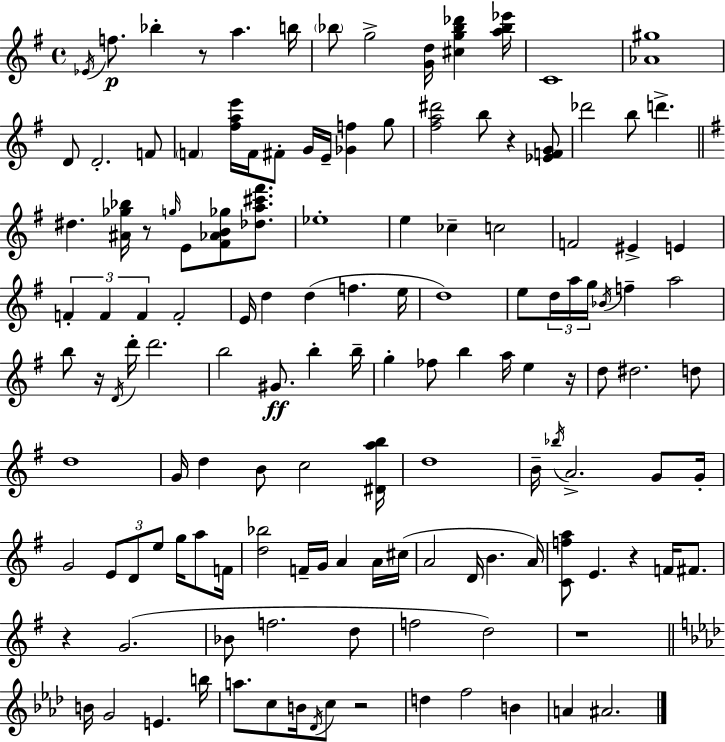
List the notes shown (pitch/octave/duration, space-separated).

{Eb4/s} F5/e. Bb5/q R/e A5/q. B5/s Bb5/e G5/h [G4,D5]/s [C#5,G5,Bb5,Db6]/q [A5,Bb5,Eb6]/s C4/w [Ab4,G#5]/w D4/e D4/h. F4/e F4/q [F#5,A5,E6]/s F4/s F#4/e G4/s E4/s [Gb4,F5]/q G5/e [F#5,A5,D#6]/h B5/e R/q [Eb4,F4,G4]/e Db6/h B5/e D6/q. D#5/q. [A#4,Gb5,Bb5]/s R/e {G5/s} E4/e [F#4,Ab4,B4,Gb5]/e [Db5,A5,C#6,F#6]/e. Eb5/w E5/q Cb5/q C5/h F4/h E#4/q E4/q 3(F4/q F4/q F4/q) F4/h E4/s D5/q D5/q F5/q. E5/s D5/w E5/e 3(D5/s A5/s G5/s) {Bb4/s} F5/q A5/h B5/e R/s {D4/s} D6/s D6/h. B5/h G#4/e. B5/q B5/s G5/q Fb5/e B5/q A5/s E5/q R/s D5/e D#5/h. D5/e D5/w G4/s D5/q B4/e C5/h [D#4,A5,B5]/s D5/w B4/s {Bb5/s} A4/h. G4/e G4/s G4/h 3(E4/e D4/e E5/e) G5/s A5/e F4/s [D5,Bb5]/h F4/s G4/s A4/q A4/s C#5/s A4/h D4/s B4/q. A4/s [C4,F5,A5]/e E4/q. R/q F4/s F#4/e. R/q G4/h. Bb4/e F5/h. D5/e F5/h D5/h R/w B4/s G4/h E4/q. B5/s A5/e. C5/e B4/s {Db4/s} C5/e R/h D5/q F5/h B4/q A4/q A#4/h.